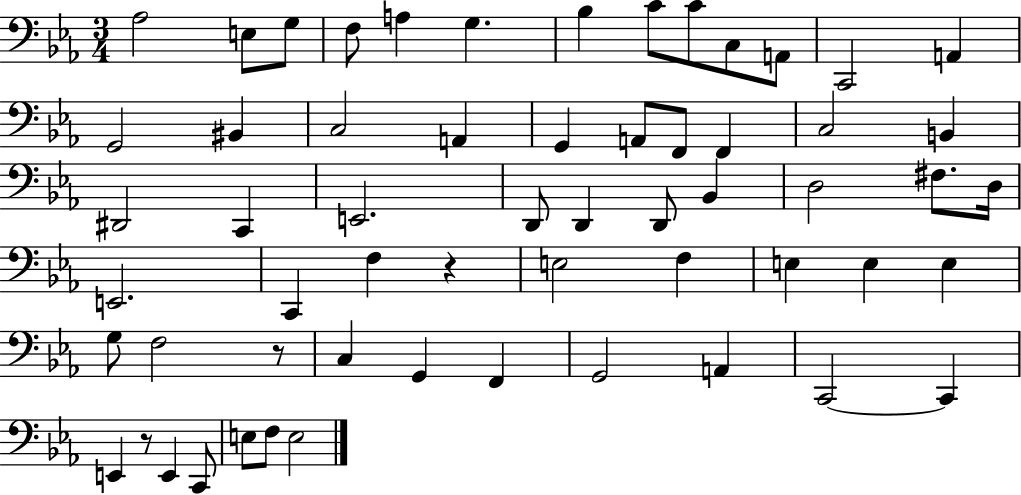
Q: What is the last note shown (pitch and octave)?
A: E3